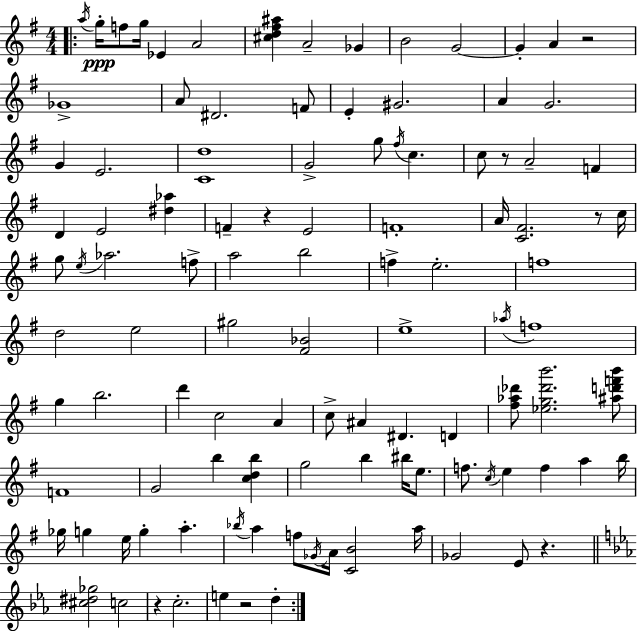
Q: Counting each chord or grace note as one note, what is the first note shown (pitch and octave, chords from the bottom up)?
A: A5